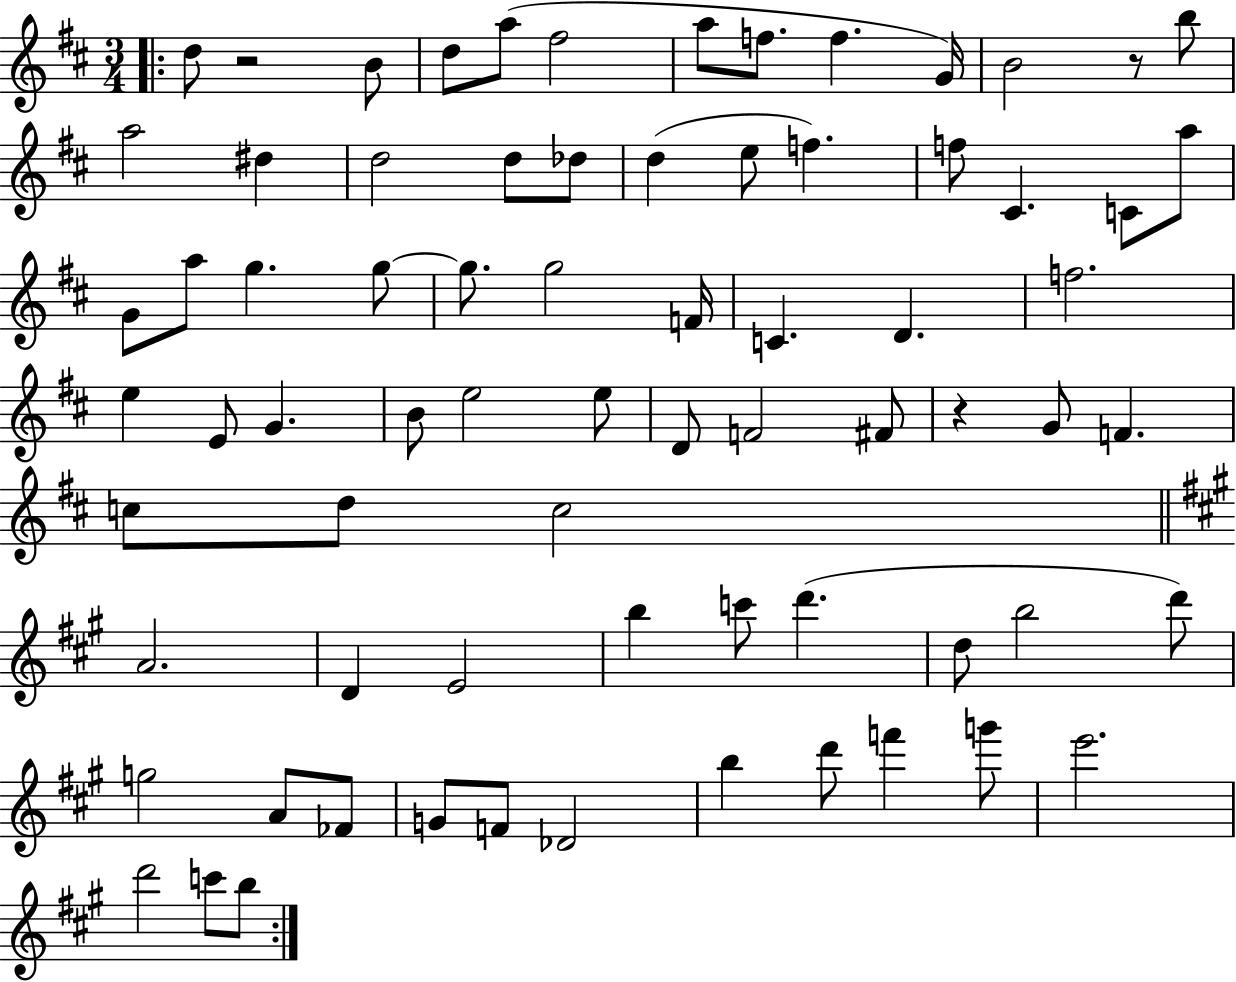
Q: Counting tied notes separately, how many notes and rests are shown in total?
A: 73